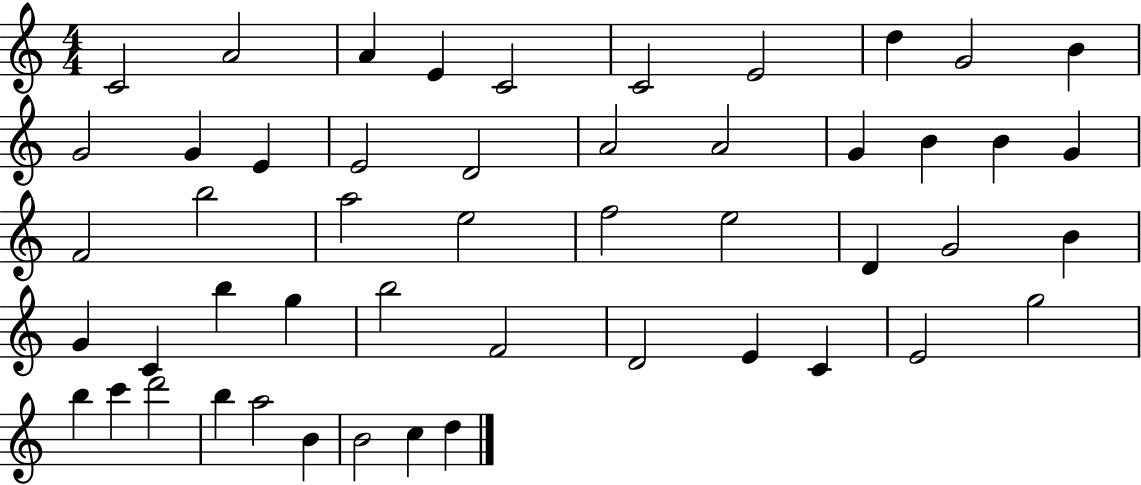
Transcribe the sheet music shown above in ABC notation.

X:1
T:
M:4/4
L:1/8
K:C
C4 A4 | A2 E2 C4 | C4 E4 | d2 G4 B2 |
G4 G2 E2 | E4 D4 | A4 A4 | G2 B2 B2 G2 |
F4 b4 | a4 e4 | f4 e4 | D2 G4 B2 |
G2 C2 b2 g2 | b4 F4 | D4 E2 C2 | E4 g4 |
b2 c'2 d'4 | b2 a4 B2 | B4 c2 d2 |]